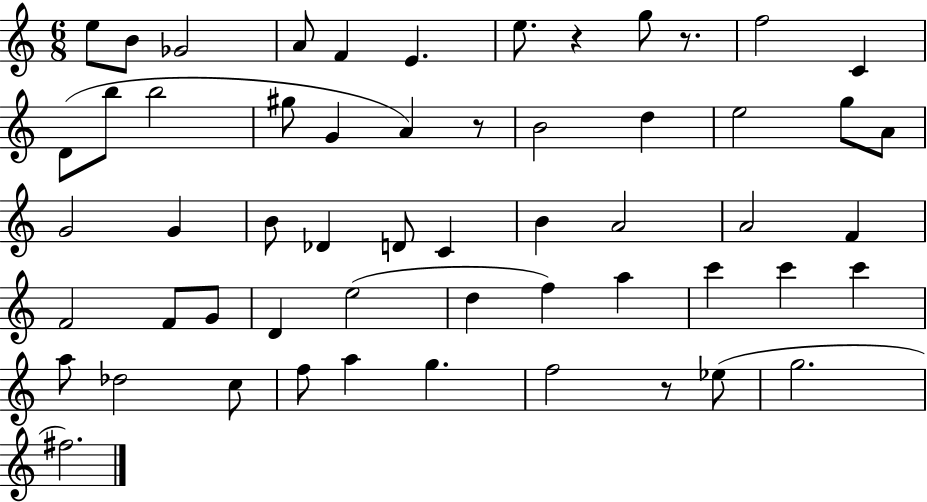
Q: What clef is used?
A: treble